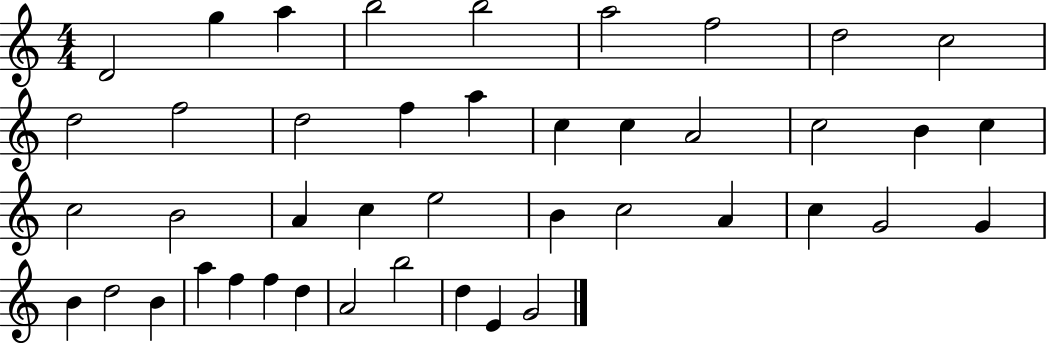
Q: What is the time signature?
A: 4/4